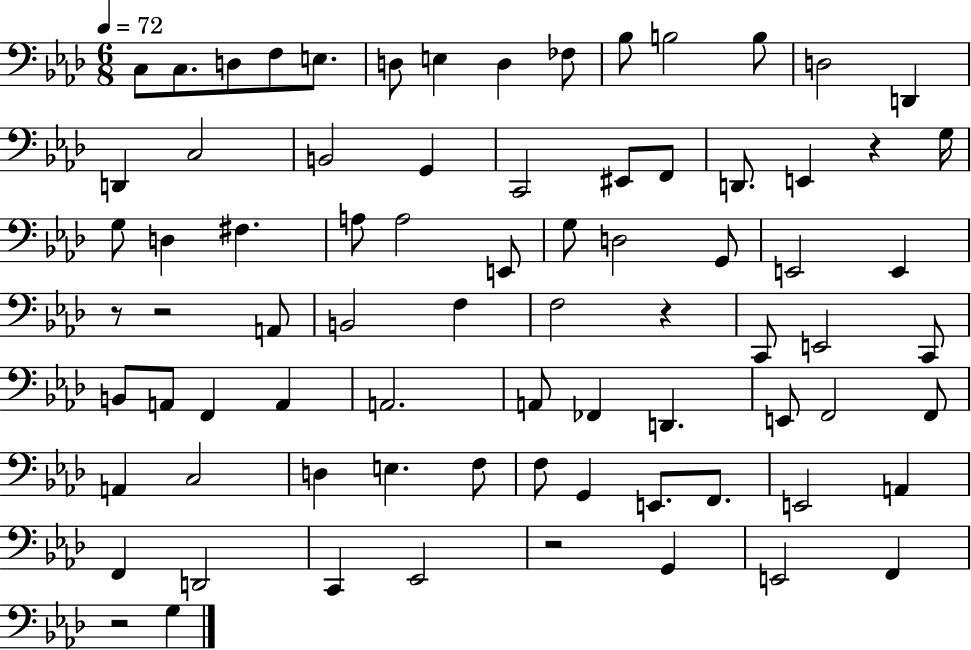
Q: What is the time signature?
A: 6/8